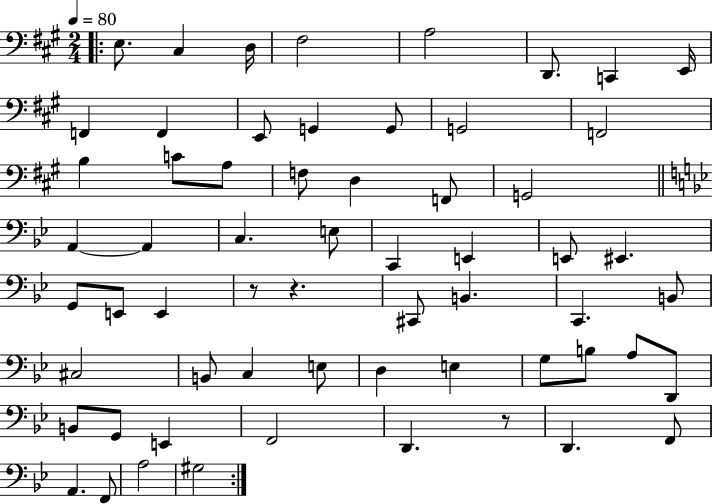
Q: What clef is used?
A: bass